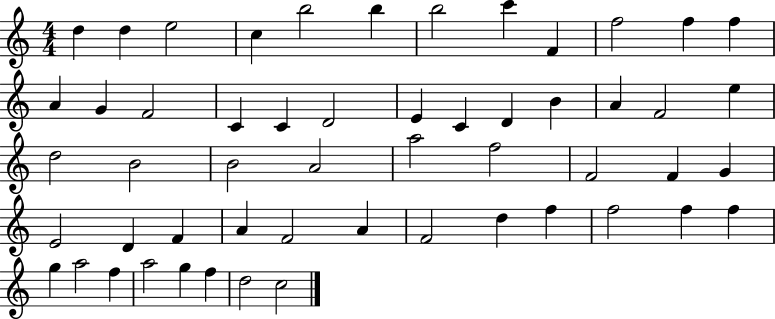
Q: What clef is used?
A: treble